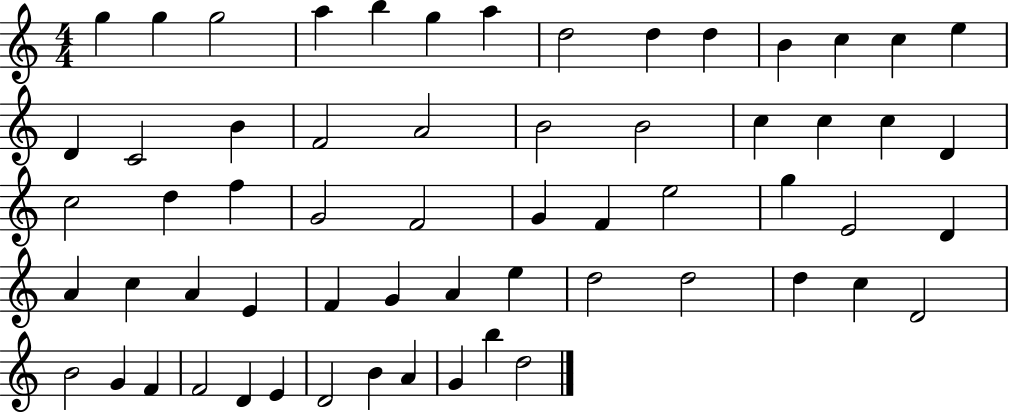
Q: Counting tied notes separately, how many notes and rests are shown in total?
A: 61